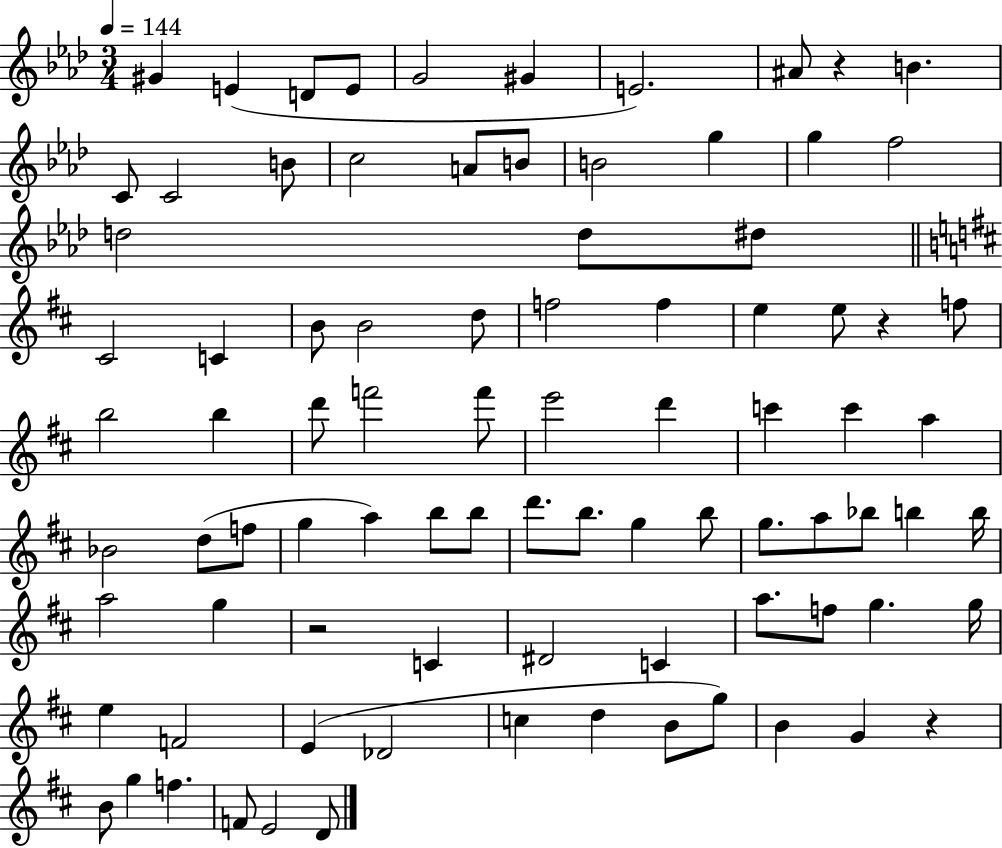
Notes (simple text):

G#4/q E4/q D4/e E4/e G4/h G#4/q E4/h. A#4/e R/q B4/q. C4/e C4/h B4/e C5/h A4/e B4/e B4/h G5/q G5/q F5/h D5/h D5/e D#5/e C#4/h C4/q B4/e B4/h D5/e F5/h F5/q E5/q E5/e R/q F5/e B5/h B5/q D6/e F6/h F6/e E6/h D6/q C6/q C6/q A5/q Bb4/h D5/e F5/e G5/q A5/q B5/e B5/e D6/e. B5/e. G5/q B5/e G5/e. A5/e Bb5/e B5/q B5/s A5/h G5/q R/h C4/q D#4/h C4/q A5/e. F5/e G5/q. G5/s E5/q F4/h E4/q Db4/h C5/q D5/q B4/e G5/e B4/q G4/q R/q B4/e G5/q F5/q. F4/e E4/h D4/e